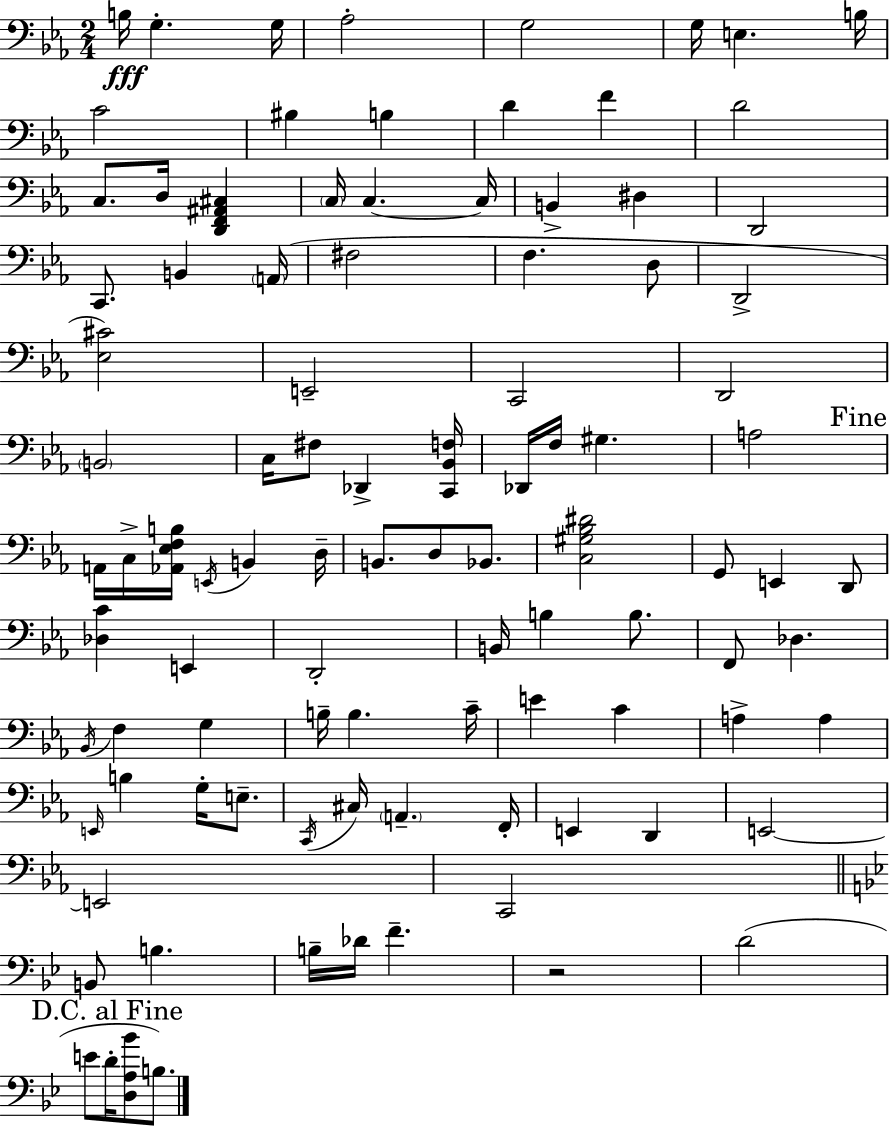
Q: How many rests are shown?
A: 1